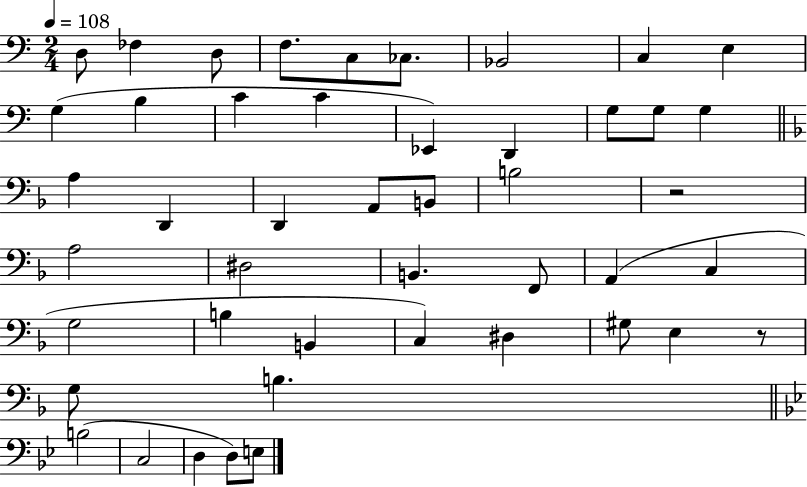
X:1
T:
M:2/4
L:1/8
Q:1/4=108
K:C clef=bass
D, _F,2 D, | F,3/2 C, _C,3/2 | _B,,4 | C,2 E,2 |
(G,2 B,2 | C2 C2 | _E,,2) D,,2 | G, G, G,2 ||
K:F clef=bass
A,2 D,,2 | D,,2 A,, =B,, | =B,4 | z4 |
A,4 | ^D,4 | =B,,3 F,, | (A,,2 C,2 |
G,4 | =B,2 =B,,2 | C,2) ^D,2 | ^G, E,2 z |
G, =B,3 ||
K:Gm clef=bass
(=B,4 | C,4 | D,2 D,) =E, |]